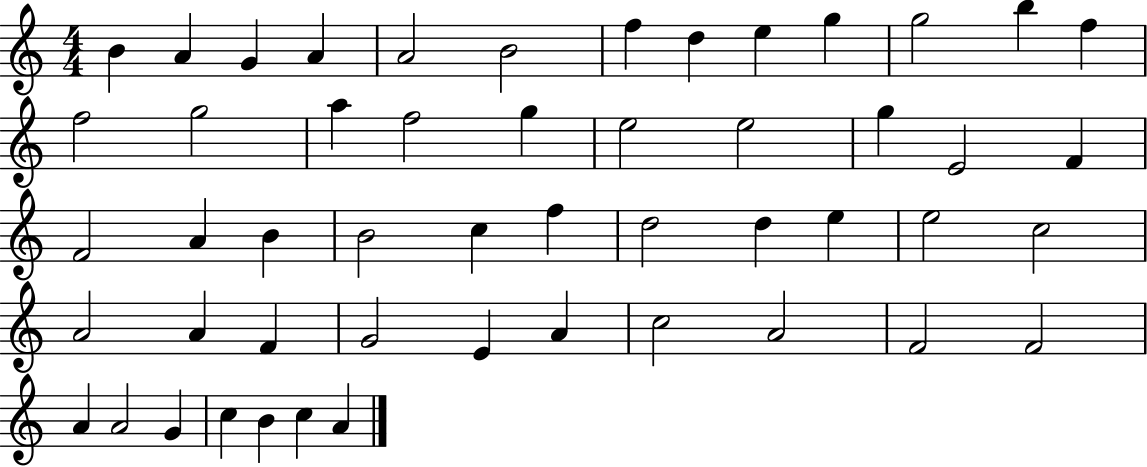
B4/q A4/q G4/q A4/q A4/h B4/h F5/q D5/q E5/q G5/q G5/h B5/q F5/q F5/h G5/h A5/q F5/h G5/q E5/h E5/h G5/q E4/h F4/q F4/h A4/q B4/q B4/h C5/q F5/q D5/h D5/q E5/q E5/h C5/h A4/h A4/q F4/q G4/h E4/q A4/q C5/h A4/h F4/h F4/h A4/q A4/h G4/q C5/q B4/q C5/q A4/q